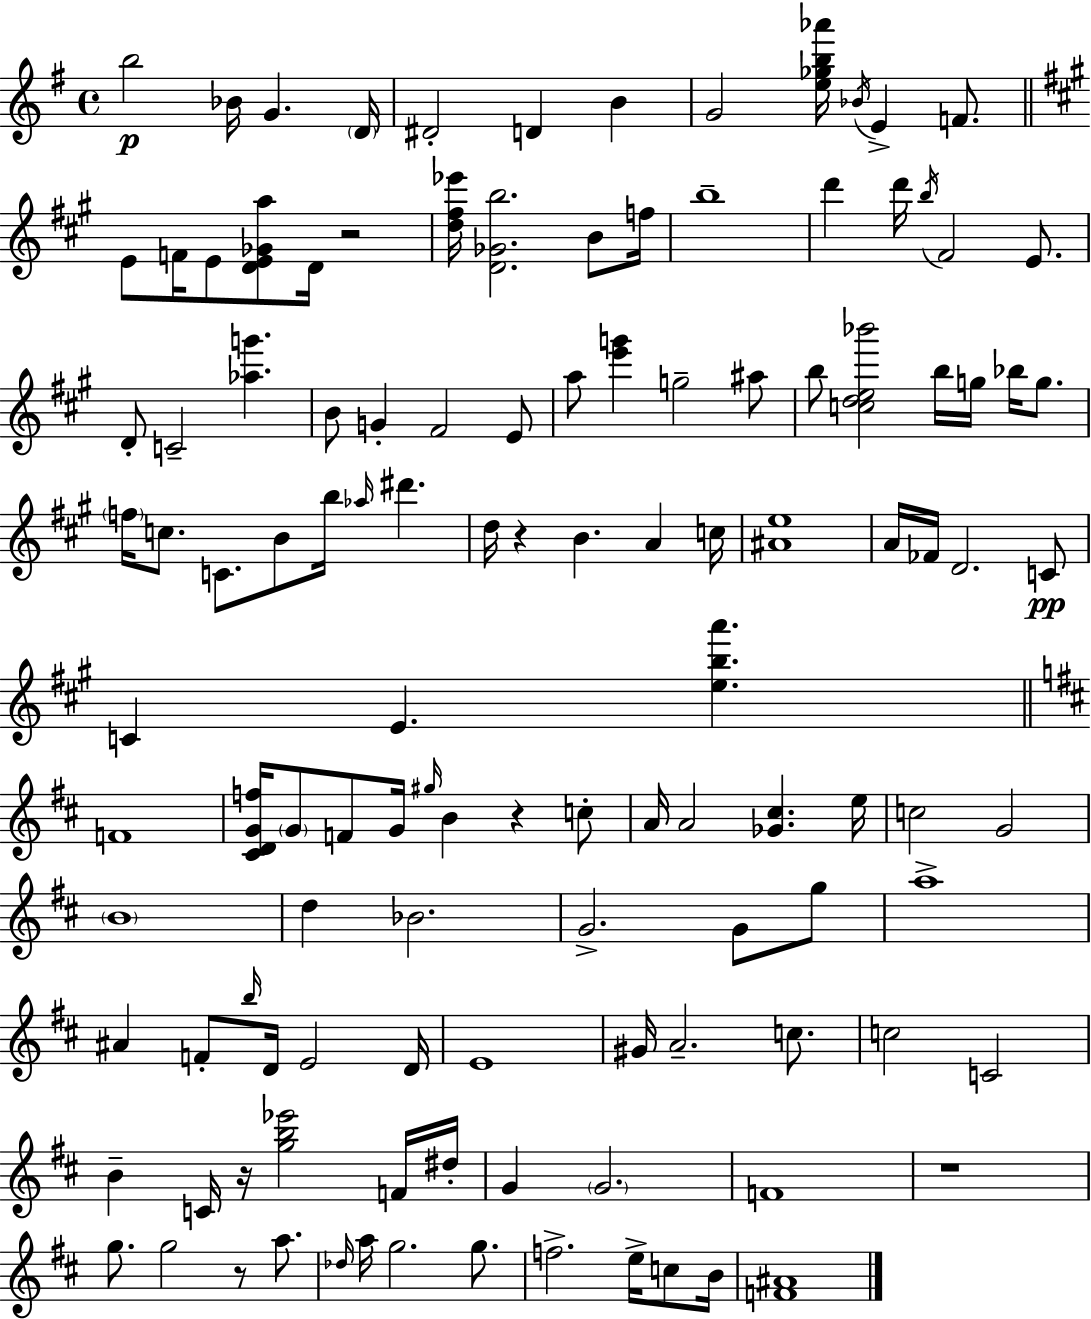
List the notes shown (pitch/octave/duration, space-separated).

B5/h Bb4/s G4/q. D4/s D#4/h D4/q B4/q G4/h [E5,Gb5,B5,Ab6]/s {Bb4/s} E4/q F4/e. E4/e F4/s E4/e [D4,E4,Gb4,A5]/e D4/s R/h [D5,F#5,Eb6]/s [D4,Gb4,B5]/h. B4/e F5/s B5/w D6/q D6/s {B5/s} F#4/h E4/e. D4/e C4/h [Ab5,G6]/q. B4/e G4/q F#4/h E4/e A5/e [E6,G6]/q G5/h A#5/e B5/e [C5,D5,E5,Bb6]/h B5/s G5/s Bb5/s G5/e. F5/s C5/e. C4/e. B4/e B5/s {Ab5/s} D#6/q. D5/s R/q B4/q. A4/q C5/s [A#4,E5]/w A4/s Fb4/s D4/h. C4/e C4/q E4/q. [E5,B5,A6]/q. F4/w [C#4,D4,G4,F5]/s G4/e F4/e G4/s {G#5/s} B4/q R/q C5/e A4/s A4/h [Gb4,C#5]/q. E5/s C5/h G4/h B4/w D5/q Bb4/h. G4/h. G4/e G5/e A5/w A#4/q F4/e {B5/s} D4/s E4/h D4/s E4/w G#4/s A4/h. C5/e. C5/h C4/h B4/q C4/s R/s [G5,B5,Eb6]/h F4/s D#5/s G4/q G4/h. F4/w R/w G5/e. G5/h R/e A5/e. {Db5/s} A5/s G5/h. G5/e. F5/h. E5/s C5/e B4/s [F4,A#4]/w